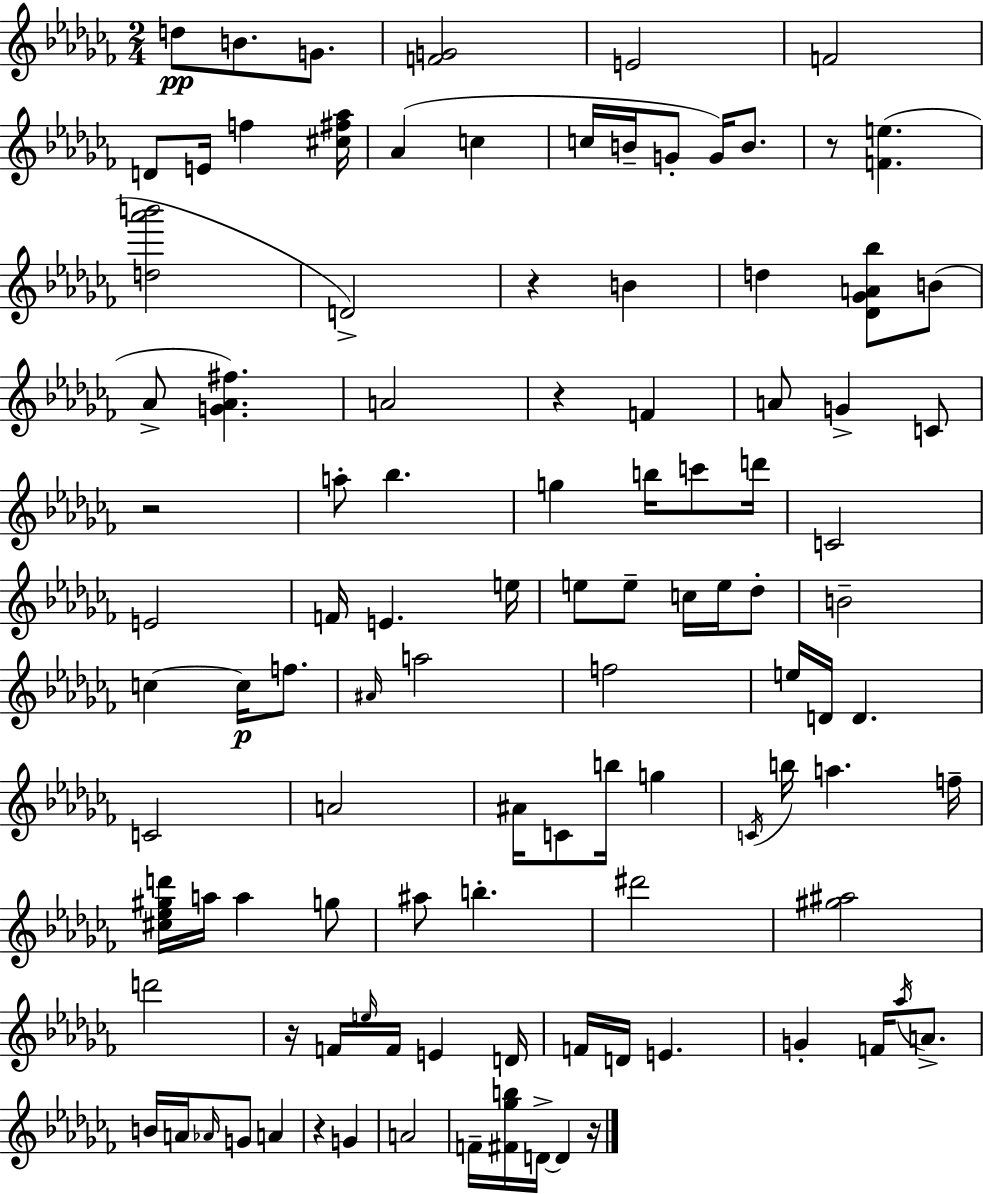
X:1
T:
M:2/4
L:1/8
K:Abm
!pp!=d =B3/2 =G3/2 | [=F=G]4 | =E4 | =F4 |
=D =E/2 =f2 [^c^fa]/2 | (A2 =c2 | =c/2 !tenuto!=B/2 .=G =G/2) =B3/2 | z ([=F=e]3 |
[=da'=b']4 | !accent!=D4) | z2 =B2 | =d2 [_DG=Ab] (=B |
!accent!A [=GA^f]3) | =A4 | z2 =F2 | =A !accent!=G2 =C |
z4 | .=a b3 | =g2 =b/2 =c' =d'/2 | =C4 |
=E4 | =F/2 =E3 =e/2 | =e !tenuto!=e =c/2 =e/2 .d | !tenuto!=B4 |
=c2- !p!=c/2 =f3/2 | {^A/2} =a4 | =f4 | =e/2 =D/2 =D3 |
=C4 | =A4 | ^A/2 =C =b/2 =g2 | {/=C/2} =b/2 =a3 !tenuto!=f/2 |
[^ce^g=d']/2 =a/2 =a2 =g | ^a .=b3 | ^d'4 | [^g^a]4 |
=d'4 | z/2 =F/2 {=e/2} =F/2 =E2 =D/2 | =F/2 =D/2 =E3 | .=G2 =F/2 {/a/2} !accent!=A3/2 |
=B/2 =A/2 {_A/2} =G =A2 | z2 =G2 | =A4 | !tenuto!=F/2 [^Fg=b]/2 !accent!=D/2- =D2 z/2 |]